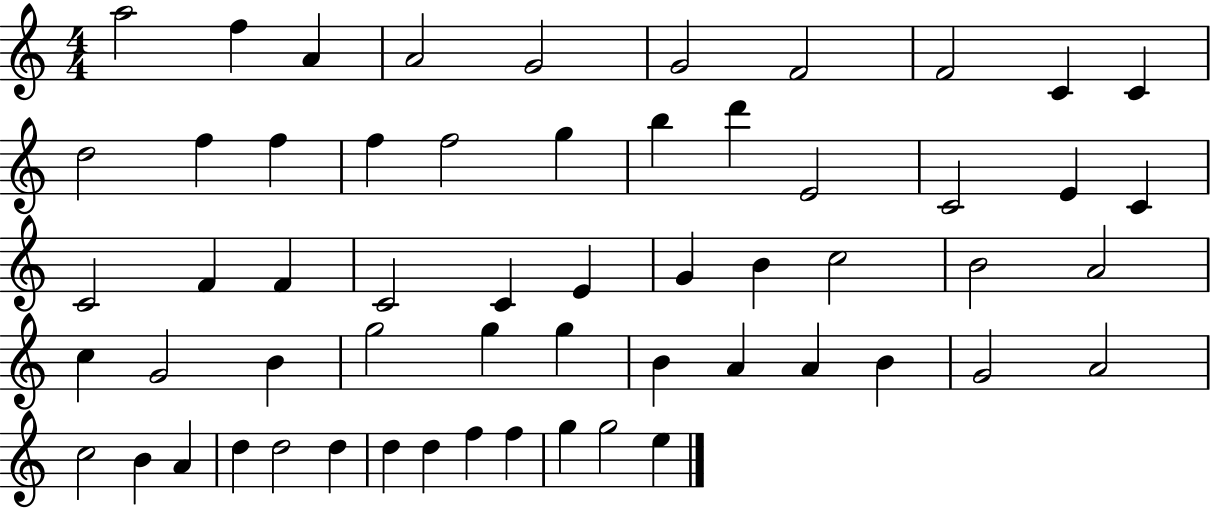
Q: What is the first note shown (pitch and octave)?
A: A5